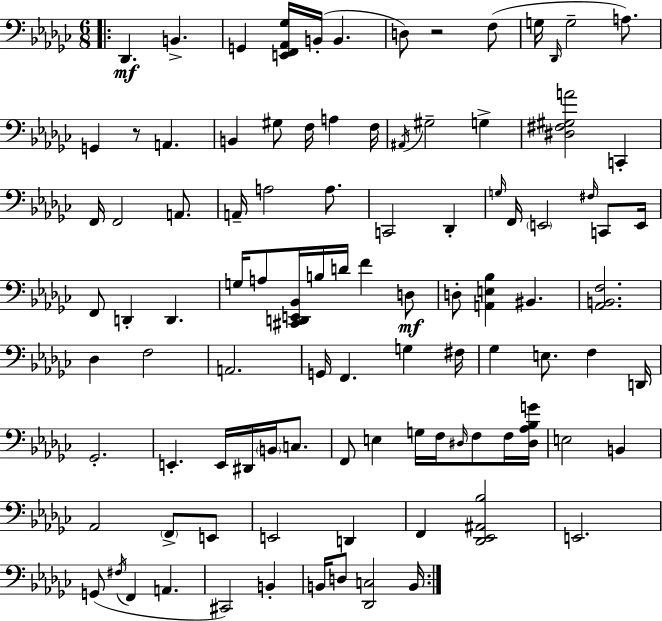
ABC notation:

X:1
T:
M:6/8
L:1/8
K:Ebm clef=bass
|: !mf!D,,3 !accent!=B,,3 | =G,,2 [=E,,F,,A,,_G,]/2 (.=B,,/2 =B,,3 | =D,) z4 (F, | =G,/2 {D,,/2} !tenuto!=G,4 =A,3/2) |
=G,,2 z =A,,3 | =B,,2 ^G, F,/2 =A,2 F,/2 | {/^A,,/2} !tenuto!^G,4 !accent!=G,2 | [^D,^F,^G,=A]4 .=C,,2 |
F,,/2 F,,4 =A,,3/2 | !tenuto!=A,,/2 =A,4 =A,3/2 | =C,,4 .D,,2 | {=G,/2} F,,/2 =E,,4 {^F,/2} =C,, =E,,/2 |
F,, .=D,,2 =D,,3 | =G,/2 =A, [^C,,=D,,=E,,B,,]/2 =B,/2 =D/2 F2 !mf!=D, | .=D, [=A,,=E,B,]2 ^B,,3 | [A,,=B,,F,]6 |
D,2 F,4 | =A,,6 | =G,,/2 F,,3 =G,2 ^F,/2 | G,2 =E,3/2 F,2 =D,,/2 |
.G,,6 | .=E,,3 =E,,/2 ^D,,/2 =B,,/2 =C,3/2 | F,, =E,2 =G,/2 F,/2 {^D,/2} F, F,/2 [^D,A,B,=G]/2 | =E,4 =B,,2 |
A,,4 !accent!F,, =E,, | =E,,4 =D,,2 | F,,2 [D,,E,,^A,,B,]4 | =E,,6 |
(=G,, {/^F,/2} =F,,2 =A,,3 | ^C,,4) .=B,,2 | =B,,/2 =D, [_D,,=C,]4 =B,,/2 :|